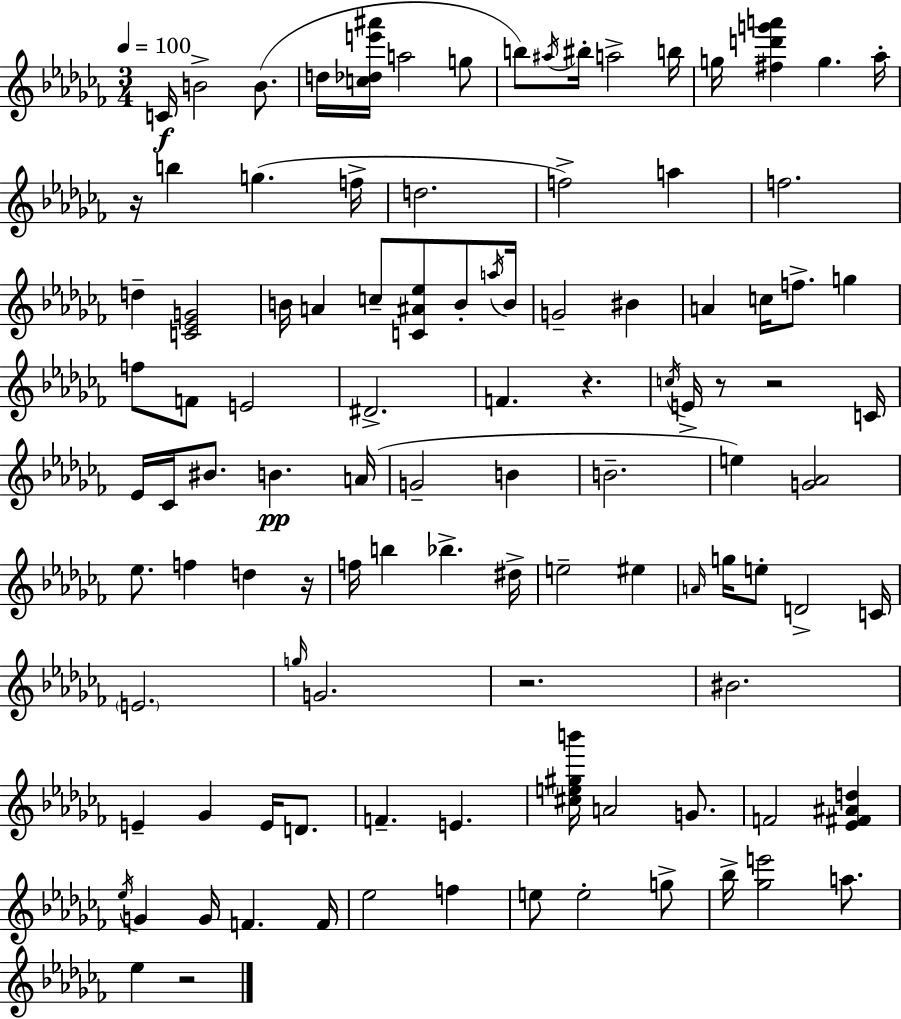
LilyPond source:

{
  \clef treble
  \numericTimeSignature
  \time 3/4
  \key aes \minor
  \tempo 4 = 100
  c'16\f b'2-> b'8.( | d''16 <c'' des'' e''' ais'''>16 a''2 g''8 | b''8) \acciaccatura { ais''16 } bis''16-. a''2-> b''16 | g''16 <fis'' d''' g''' a'''>4 g''4. aes''16-. | \break r16 b''4 g''4.( f''16-> | d''2. | f''2->) a''4 | f''2. | \break d''4-- <c' ees' g'>2 | b'16 a'4 c''8-- <c' ais' ees''>8 b'8-. \acciaccatura { a''16 } b'16 | g'2-- bis'4 | a'4 c''16 f''8.-> g''4 | \break f''8 f'8 e'2 | dis'2.-> | f'4. r4. | \acciaccatura { c''16 } e'16-> r8 r2 c'16 | \break ees'16 ces'16 bis'8. b'4.\pp a'16( | g'2-- b'4 | b'2.-- | e''4) <g' aes'>2 | \break ees''8. f''4 d''4 r16 | f''16 b''4 bes''4.-> dis''16-> | e''2-- eis''4 | \grace { a'16 } g''16 e''8-. d'2-> c'16 | \break \parenthesize e'2. | \grace { g''16 } g'2. | r2. | bis'2. | \break e'4-- ges'4 e'16 d'8. | f'4.-- e'4. | <cis'' e'' gis'' b'''>16 a'2 g'8. | f'2 <ees' fis' ais' d''>4 | \break \acciaccatura { ees''16 } g'4 g'16 f'4. f'16 | ees''2 f''4 | e''8 e''2-. g''8-> | bes''16-> <ges'' e'''>2 a''8. | \break ees''4 r2 | \bar "|."
}